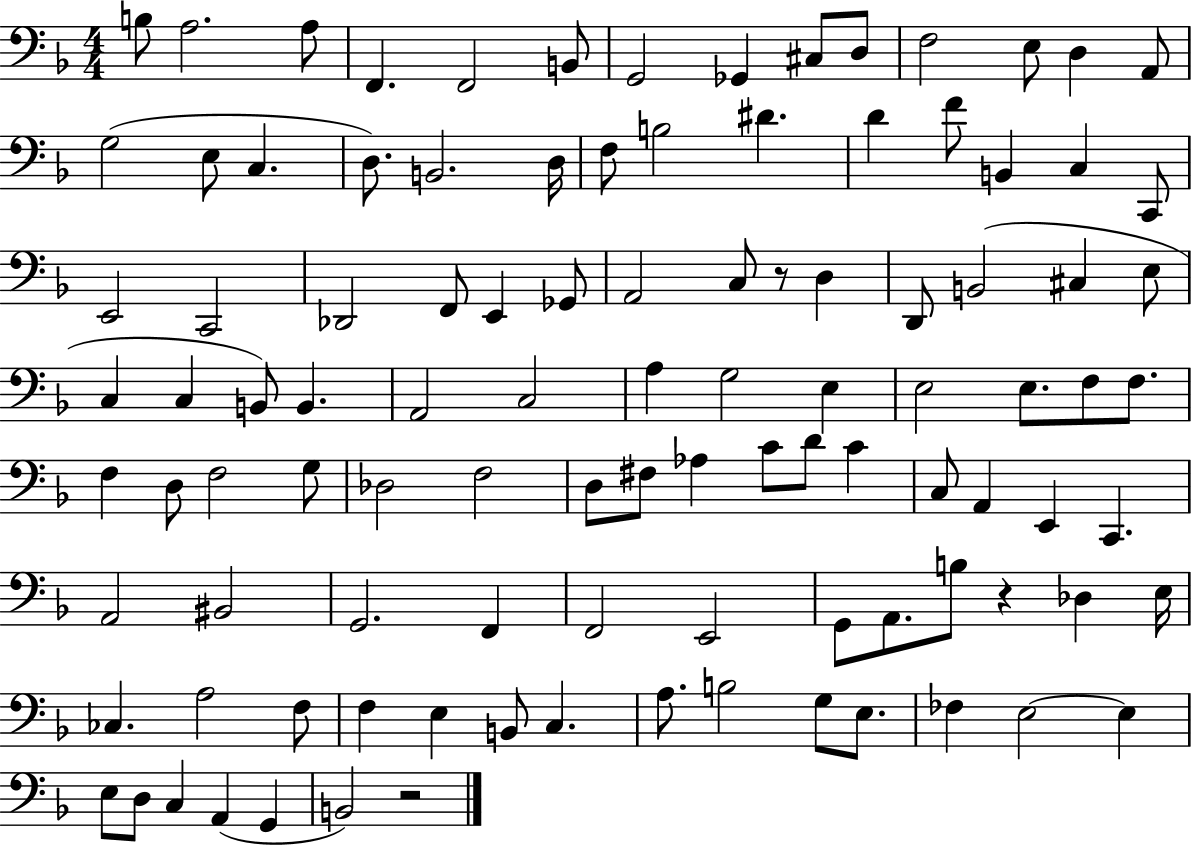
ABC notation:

X:1
T:
M:4/4
L:1/8
K:F clef=bass
=B, A,6 A, | F,,3 F,,4 =B,, | G,,4 _G,,2 ^C, D, | F,4 E, D,2 A,, |
(G,4 E, C,3 | D,3/2) =B,,6 D,/2 | F, =B,4 ^D3 | D2 F =B,,2 C,2 C,, |
E,,4 C,,4 | _D,,4 F,, E,,2 _G,, | A,,4 C, z D,2 | D,, (=B,,4 ^C,2 E, |
C,2 C,2 =B,,) =B,,3 | A,,4 C,4 | A,2 G,4 E,2 | E,4 E,3/2 F, F,3/2 |
F,2 D, F,4 G, | _D,4 F,4 | D, ^F, _A,2 C D C2 | C, A,,2 E,,2 C,,3 |
A,,4 ^B,,4 | G,,6 F,,2 | F,,4 E,,4 | G,, A,,3/2 =B, z2 _D,2 E,/2 |
_C,3 A,4 F, | F,2 E,2 =B,, C,3 | A,3/2 =B,4 G, E,3/2 | _F,2 E,4- E,2 |
E, D, C,2 (A,,2 G,,2 | =B,,4) z4 |]